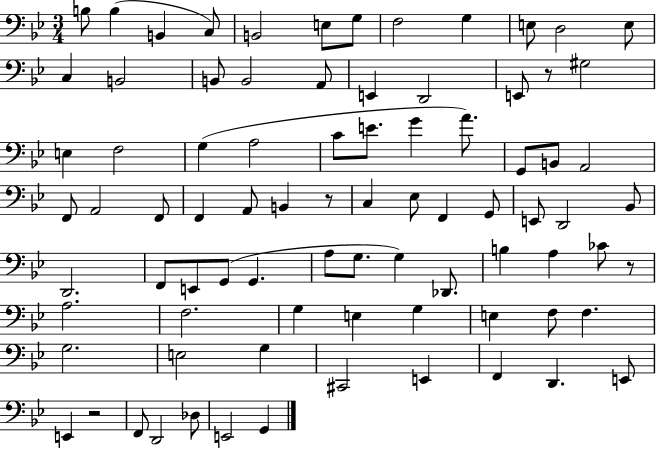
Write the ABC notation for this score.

X:1
T:
M:3/4
L:1/8
K:Bb clef=bass
=B, (=B,2 =B,,2 C,) | =B,,4 =E, G, | F,4 G,2 | =E, D,4 =E, |
C,2 =B,,4 | =B,, =B,,4 A,, | =E,,2 D,,4 | =E,, z ^G,4 |
=E,2 F,4 | (G,2 A,4 | C =E3/2 G2 A3/2) | G,, =B,, A,,4 |
F,, A,,4 F,, | F,,2 A,, =B,,2 z | C,2 E, F,,2 G,, | =E,, D,,4 B,, |
D,,6 | F,, =E,, (G,, G,,3 | A, G,3/2 G,2) _D,,3/2 | =B,2 A,2 _C z |
A,6 | F,6 | G,2 =E,2 G,2 | =E,2 F, F,3 |
G,6 | =E,4 G,2 | ^C,,4 =E,,2 | F,,2 D,,3 =E,, |
=E,,2 z4 | F,, D,,4 _D, | =E,,4 G,,2 |]